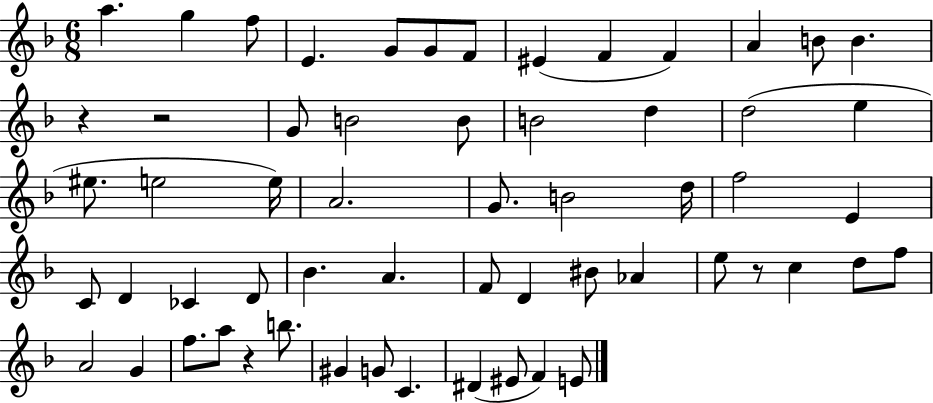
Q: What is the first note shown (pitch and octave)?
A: A5